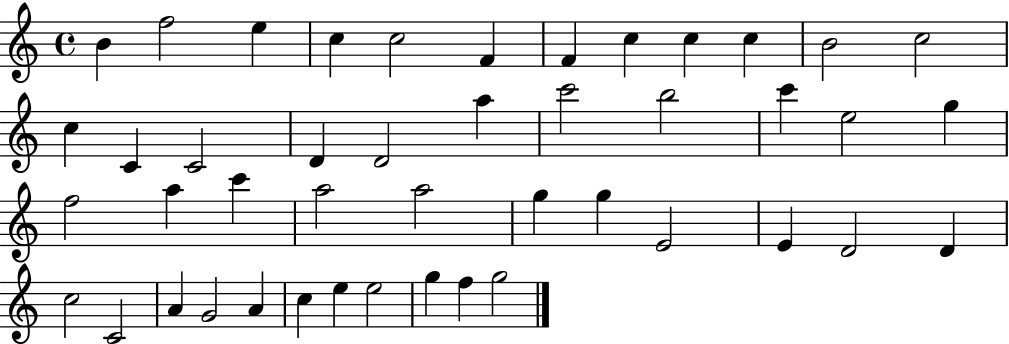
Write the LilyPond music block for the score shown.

{
  \clef treble
  \time 4/4
  \defaultTimeSignature
  \key c \major
  b'4 f''2 e''4 | c''4 c''2 f'4 | f'4 c''4 c''4 c''4 | b'2 c''2 | \break c''4 c'4 c'2 | d'4 d'2 a''4 | c'''2 b''2 | c'''4 e''2 g''4 | \break f''2 a''4 c'''4 | a''2 a''2 | g''4 g''4 e'2 | e'4 d'2 d'4 | \break c''2 c'2 | a'4 g'2 a'4 | c''4 e''4 e''2 | g''4 f''4 g''2 | \break \bar "|."
}